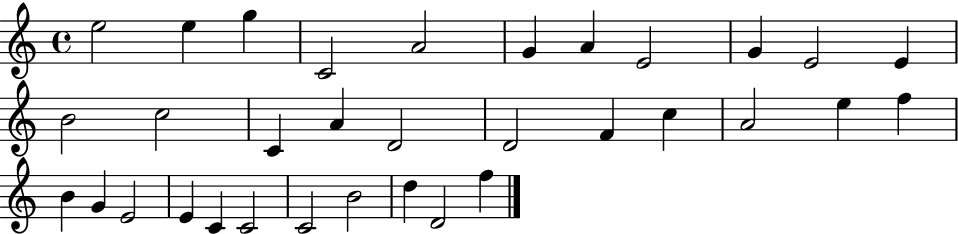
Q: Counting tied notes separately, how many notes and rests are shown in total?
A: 33